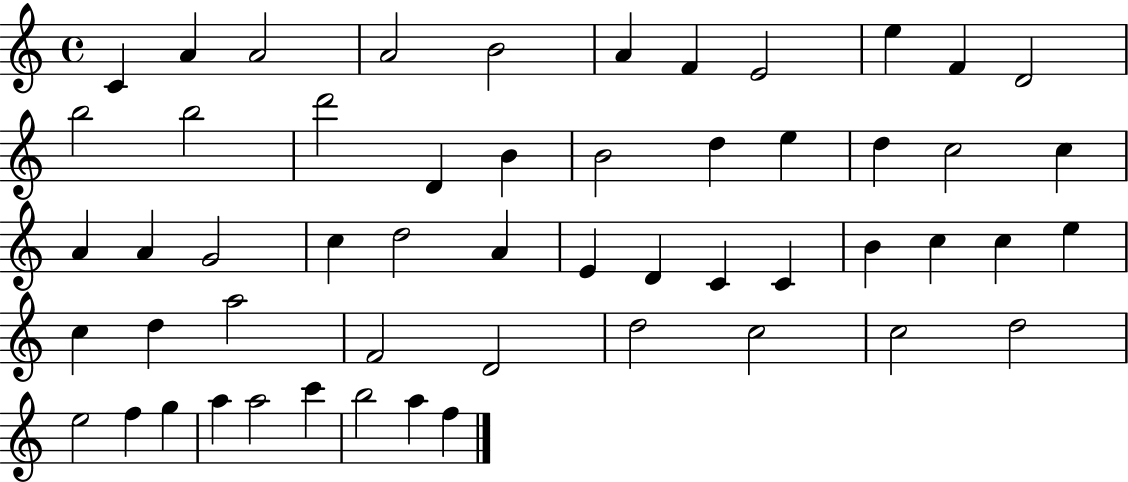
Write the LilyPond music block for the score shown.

{
  \clef treble
  \time 4/4
  \defaultTimeSignature
  \key c \major
  c'4 a'4 a'2 | a'2 b'2 | a'4 f'4 e'2 | e''4 f'4 d'2 | \break b''2 b''2 | d'''2 d'4 b'4 | b'2 d''4 e''4 | d''4 c''2 c''4 | \break a'4 a'4 g'2 | c''4 d''2 a'4 | e'4 d'4 c'4 c'4 | b'4 c''4 c''4 e''4 | \break c''4 d''4 a''2 | f'2 d'2 | d''2 c''2 | c''2 d''2 | \break e''2 f''4 g''4 | a''4 a''2 c'''4 | b''2 a''4 f''4 | \bar "|."
}